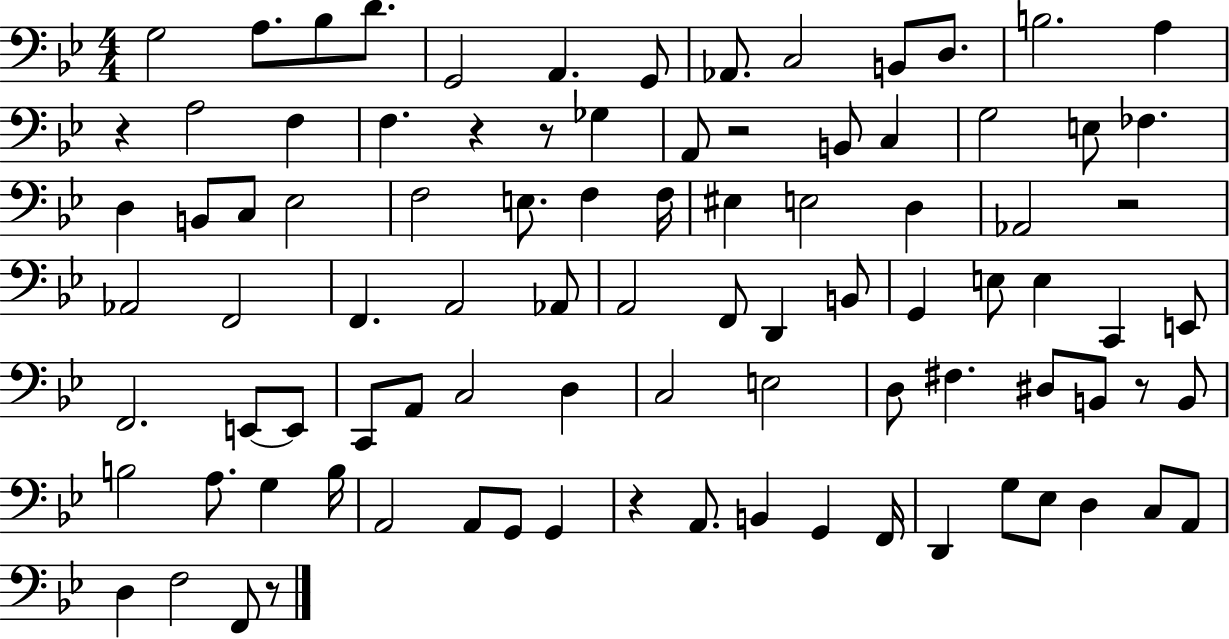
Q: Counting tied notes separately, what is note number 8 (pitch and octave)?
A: Ab2